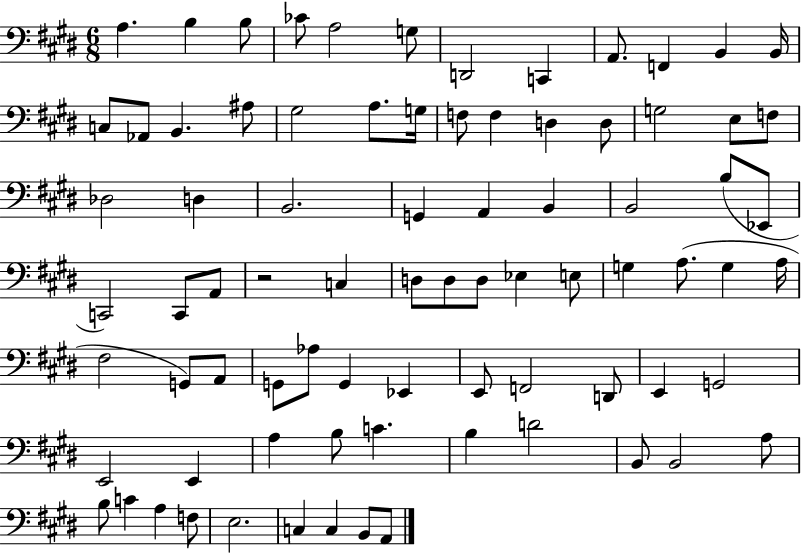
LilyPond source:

{
  \clef bass
  \numericTimeSignature
  \time 6/8
  \key e \major
  a4. b4 b8 | ces'8 a2 g8 | d,2 c,4 | a,8. f,4 b,4 b,16 | \break c8 aes,8 b,4. ais8 | gis2 a8. g16 | f8 f4 d4 d8 | g2 e8 f8 | \break des2 d4 | b,2. | g,4 a,4 b,4 | b,2 b8( ees,8 | \break c,2) c,8 a,8 | r2 c4 | d8 d8 d8 ees4 e8 | g4 a8.( g4 a16 | \break fis2 g,8) a,8 | g,8 aes8 g,4 ees,4 | e,8 f,2 d,8 | e,4 g,2 | \break e,2 e,4 | a4 b8 c'4. | b4 d'2 | b,8 b,2 a8 | \break b8 c'4 a4 f8 | e2. | c4 c4 b,8 a,8 | \bar "|."
}